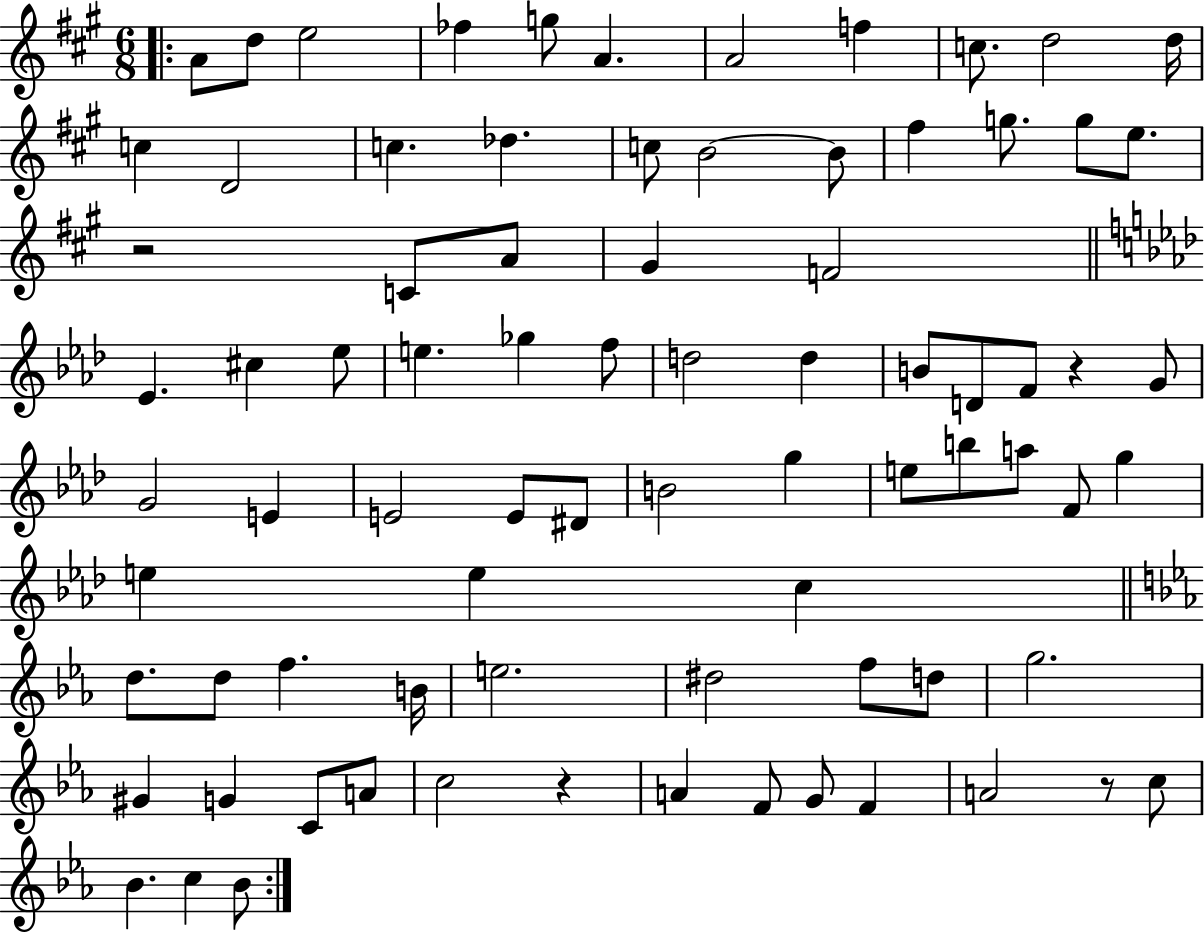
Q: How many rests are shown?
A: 4